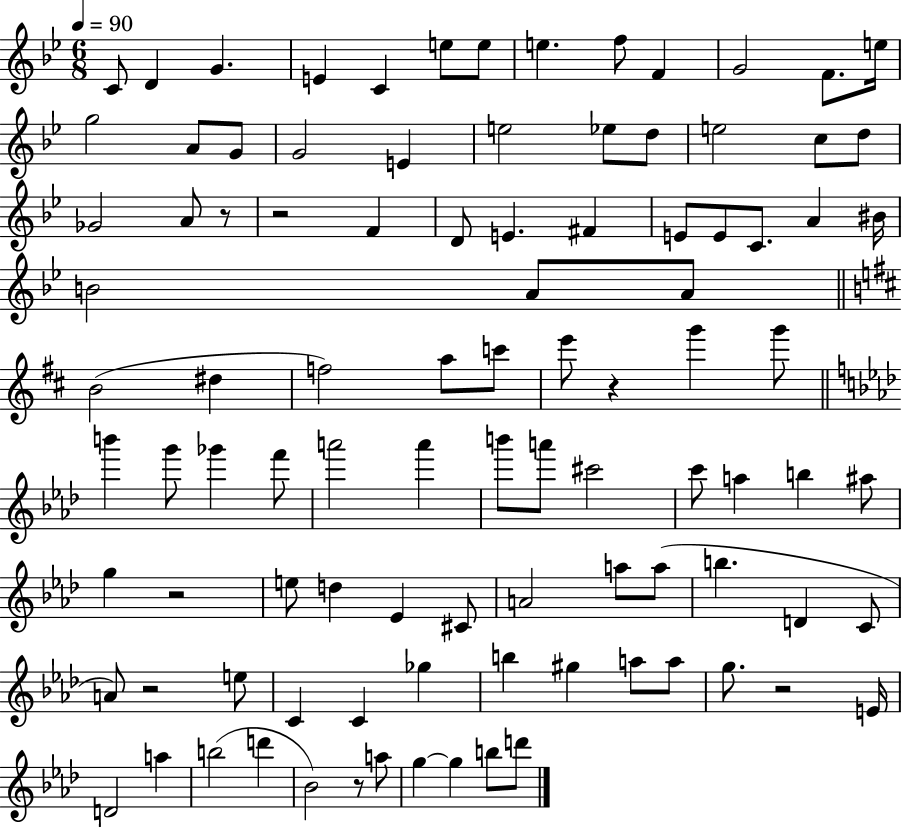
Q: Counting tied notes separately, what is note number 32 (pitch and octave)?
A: E4